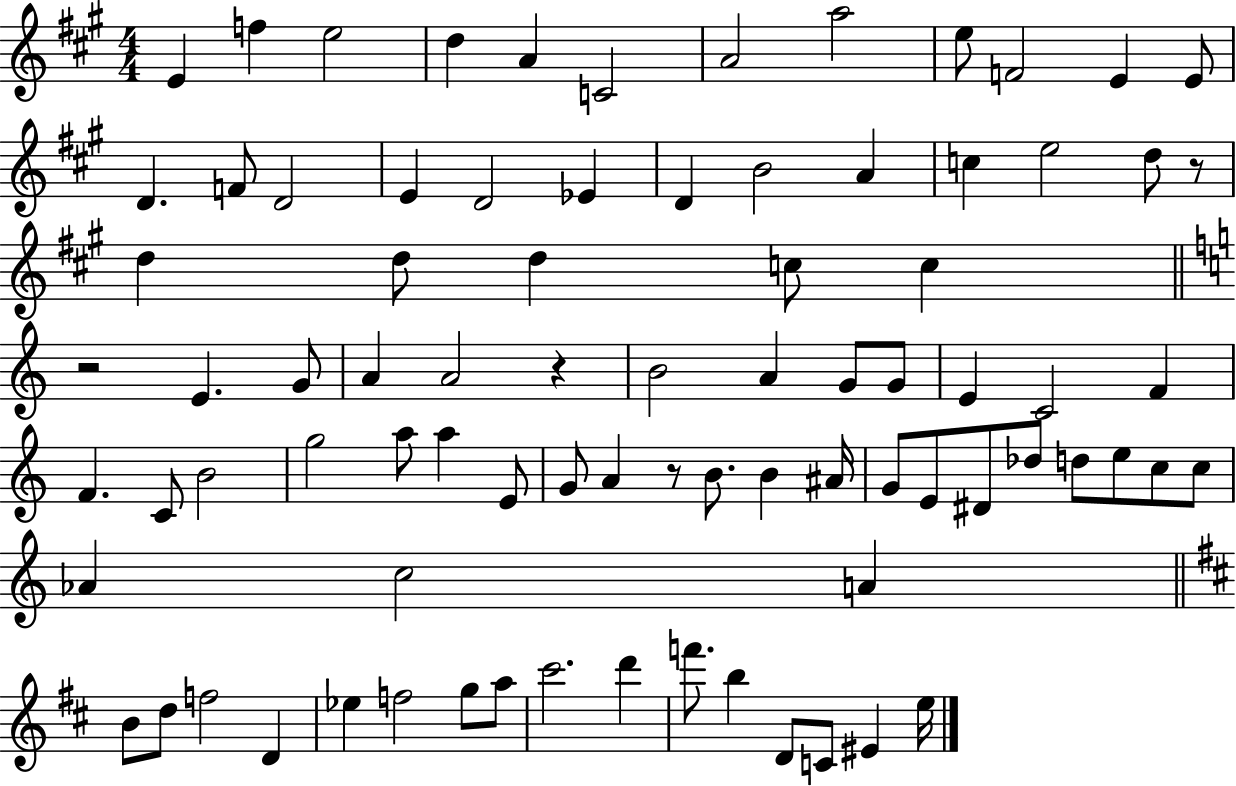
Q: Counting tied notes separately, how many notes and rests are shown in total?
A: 83